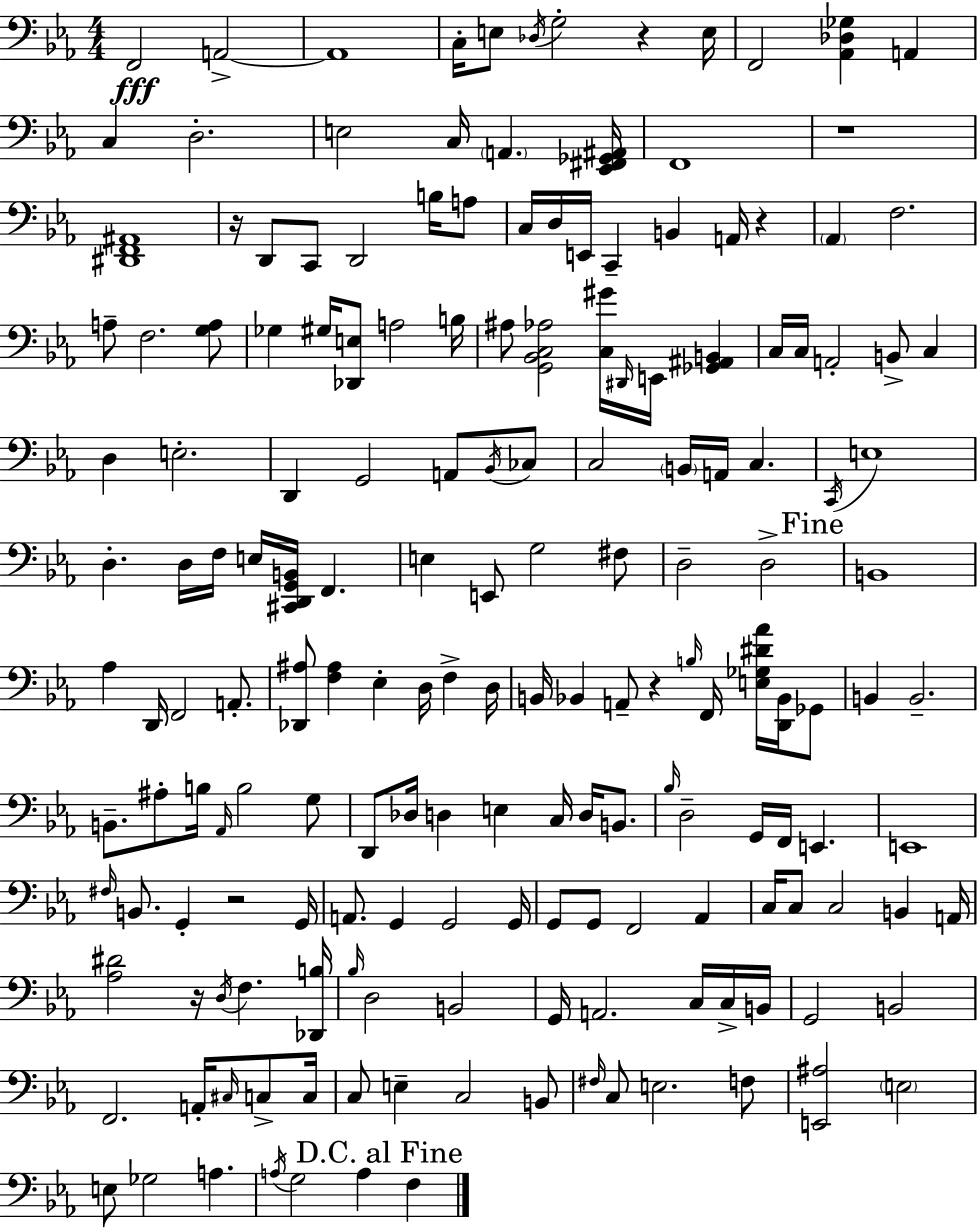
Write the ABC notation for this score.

X:1
T:
M:4/4
L:1/8
K:Cm clef=bass
!fff!F,,4 !accent!=A,,4- | =A,,8 | .C,/2 =E, {/_D,/2} .G,4 z2 =E,/2 | F,,4 [A,,_D,_G,]2 =A,,2 |
C,2 .D,6 | =E,4 C,/2 =A,,3 [_E,,^F,,_G,,^A,,]/2 | F,,8 | z8 |
[^D,,F,,^A,,]8 | z/2 D,, C,, D,,4 =B,/2 =A, | C,/2 D,/2 =E,,/2 !tenuto!C,,2 =B,,2 =A,,/2 z2 | A,,2 F,6 |
!tenuto!=A, F,6 [G,=A,] | _G,2 ^G,/2 [_D,,=E,] =A,4 =B,/2 | ^A, [G,,B,,C,_A,]4 [C,^G]/2 {^D,,/2} =E,,/2 [_G,,^A,,=B,,]2 | C,/2 C,/2 .=A,,4 !accent!=B,, C,2 |
D,2 .=E,6 | D,,2 G,,4 =A,, {/B,,/2} _C, | C,4 =B,,/2 =A,,/2 C,3 | {/C,,/2} =E,8 |
.D,3 D,/2 F,/2 =E,/2 [^C,,D,,G,,=B,,]/2 F,,3 | =E,2 =E,, G,4 ^F, | !tenuto!D,4 !accent!D,4 "^Fine"| =B,,8 |
A,2 D,,/2 F,,4 .=A,,3/2 | [_D,,^A,] [F,^A,]2 .E,2 =D,/2 !accent!F,2 =D,/2 | =B,,/2 _B,,2 !tenuto!=A,, z2 {=B,/2} F,,/2 [=E,_G,^D_A]/2 [=D,,_B,,]/2 _G,, | =B,,2 !tenuto!=B,,6 |
!tenuto!=B,,3/2 .^A, =B,/2 {_A,,/2} =B,4 G, | D,, _D,/2 =D,2 =E,2 C,/2 =D,/2 =B,,3/2 | {B,/2} !tenuto!D,4 G,,/2 F,,/2 =E,,3 | =E,,8 |
{^F,/2} =B,,3/2 .G,,2 z4 G,,/2 | =A,,3/2 G,,2 G,,4 G,,/2 | G,, G,, F,,4 A,,2 | C,/2 C, C,4 =B,,2 =A,,/2 |
[A,^D]4 z/2 {/=D,/2} F,3 [_D,,=B,]/2 | {B,/2} D,4 =B,,4 | G,,/2 =A,,6 C,/2 !accent!C,/2 =B,,/2 | G,,4 =B,,4 |
F,,6 .=A,,/2 {^C,/2} !accent!=C, =C,/2 | C, !tenuto!=E,2 C,4 =B,, | {^F,/2} C, =E,6 =F, | [=E,,^A,]4 =E,4 |
=E, _G,4 =A,3 | {/=A,/2} G,4 =A,2 F,2 "^D.C. al Fine"|]